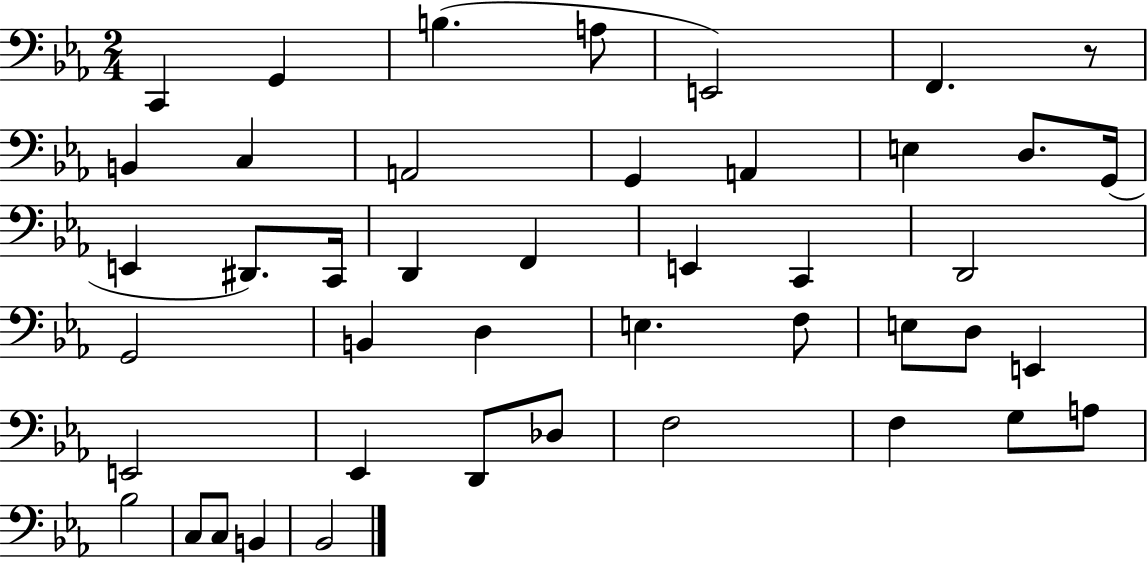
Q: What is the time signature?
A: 2/4